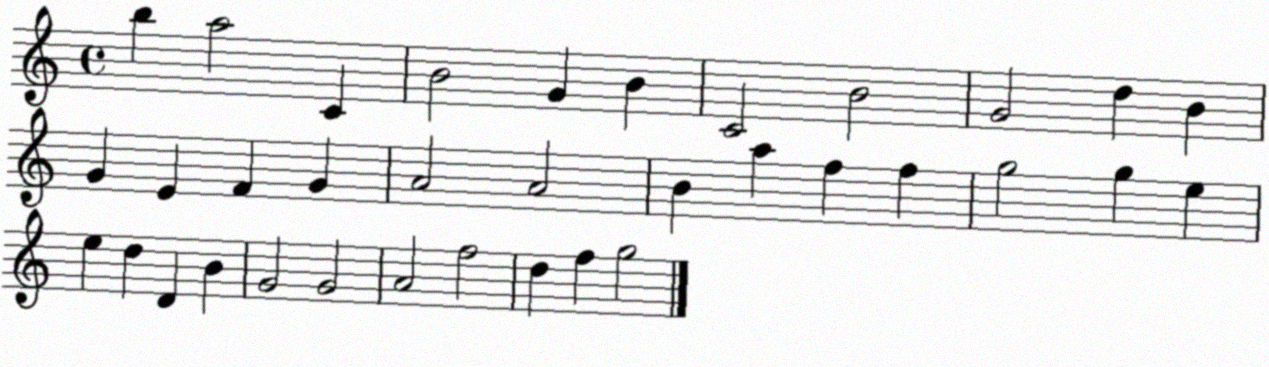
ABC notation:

X:1
T:
M:C
L:1/8
K:C
b2 a4 C2 | B4 G2 B2 | C4 B4 | G4 d2 B2 |
G2 E2 F2 G2 | A4 A4 | B2 a2 f2 f2 | g4 g2 e2 |
e2 d2 D2 B2 | G4 G4 | A4 f4 | d2 f2 g4 |]